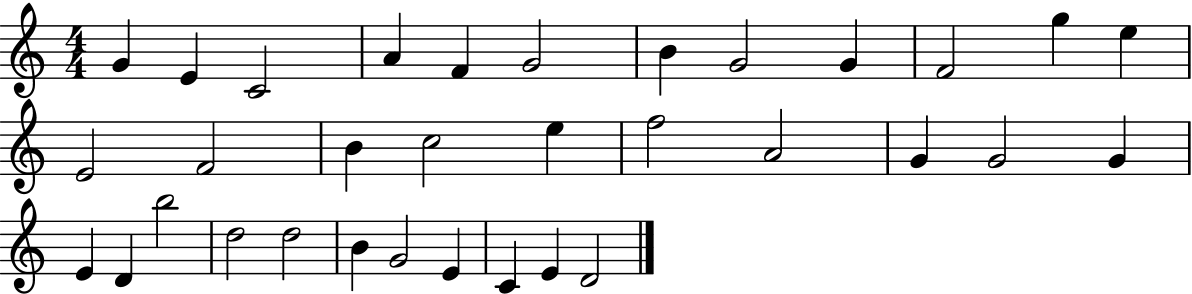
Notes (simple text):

G4/q E4/q C4/h A4/q F4/q G4/h B4/q G4/h G4/q F4/h G5/q E5/q E4/h F4/h B4/q C5/h E5/q F5/h A4/h G4/q G4/h G4/q E4/q D4/q B5/h D5/h D5/h B4/q G4/h E4/q C4/q E4/q D4/h